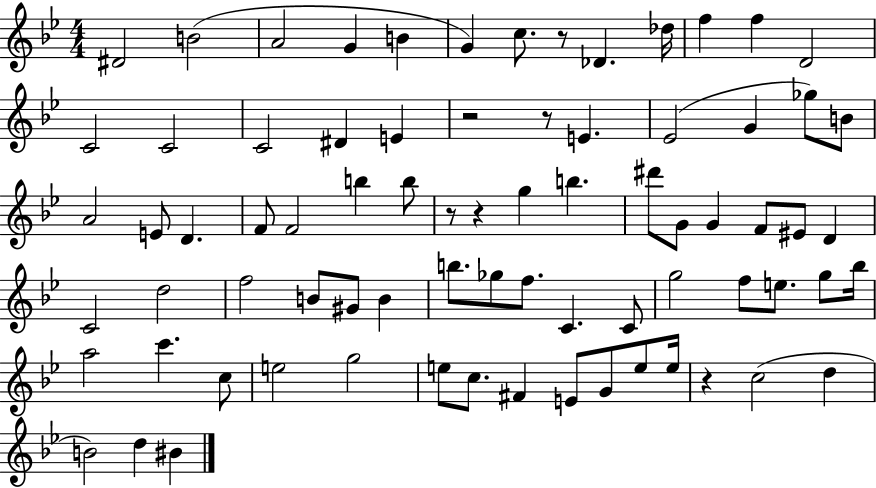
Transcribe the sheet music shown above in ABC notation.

X:1
T:
M:4/4
L:1/8
K:Bb
^D4 (=B4 | A4 G2 =B2 | G2) c3/2 z _D3 _d/2 | f2 f2 D4 |
C4 C4 | C4 ^D2 =E2 | z4 z =E3 | (E4 G2 _g) =B |
A4 =E D3 | F F4 =b2 =b | z z2 g2 =b3 | ^d' G G2 F ^E =D2 |
C4 d4 | f4 =B ^G =B2 | =b3/2 _g f3/2 C3 C | g4 f =e3/2 g b/2 |
a4 c'3 c | =e4 g4 | =e c3/2 ^F2 =E G =e =e/2 | z2 (c4 d2 |
=B4) d2 ^B2 |]